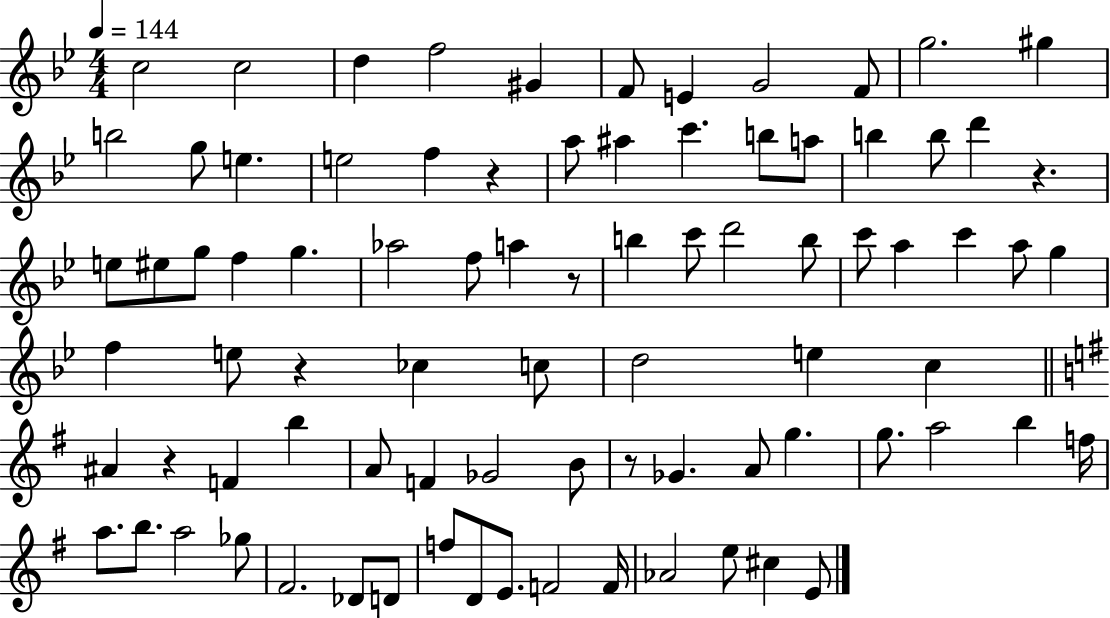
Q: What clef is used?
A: treble